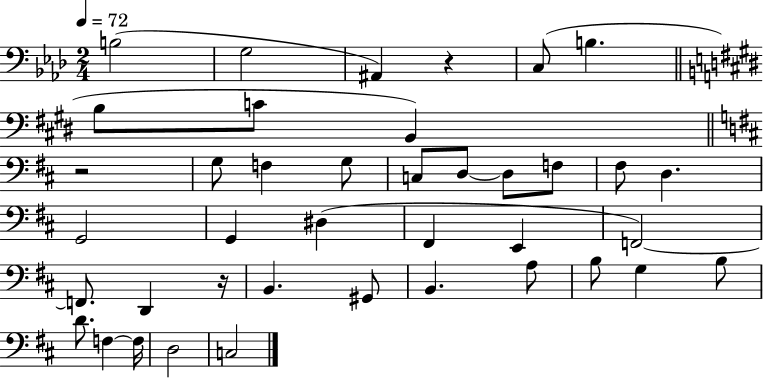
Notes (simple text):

B3/h G3/h A#2/q R/q C3/e B3/q. B3/e C4/e B2/q R/h G3/e F3/q G3/e C3/e D3/e D3/e F3/e F#3/e D3/q. G2/h G2/q D#3/q F#2/q E2/q F2/h F2/e. D2/q R/s B2/q. G#2/e B2/q. A3/e B3/e G3/q B3/e D4/e. F3/q F3/s D3/h C3/h